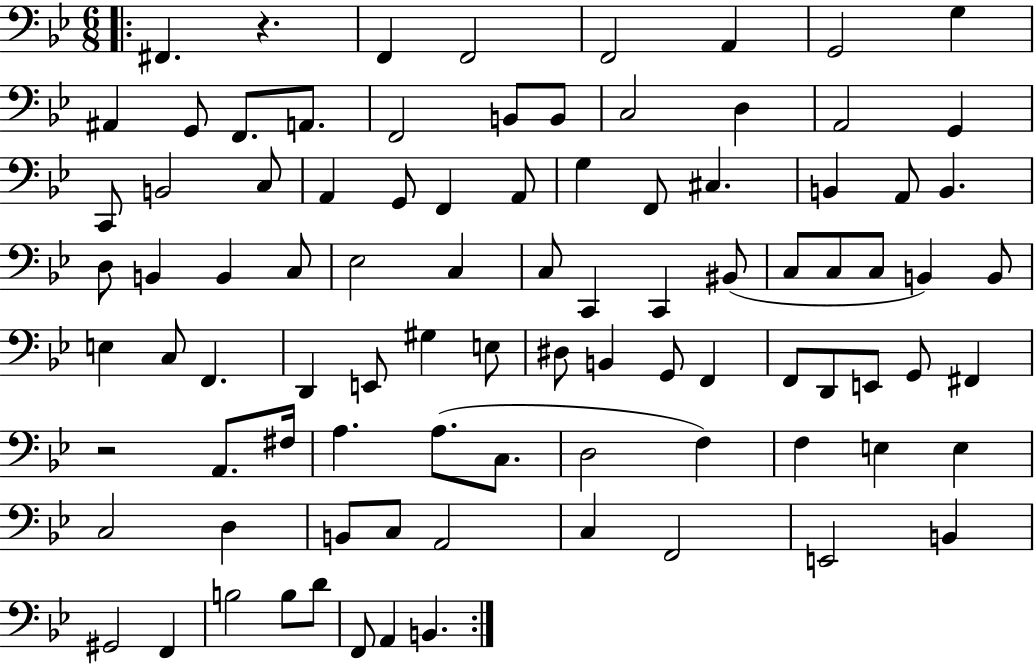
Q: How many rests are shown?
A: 2